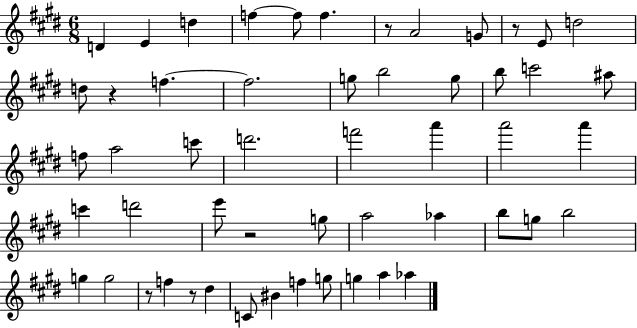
D4/q E4/q D5/q F5/q F5/e F5/q. R/e A4/h G4/e R/e E4/e D5/h D5/e R/q F5/q. F5/h. G5/e B5/h G5/e B5/e C6/h A#5/e F5/e A5/h C6/e D6/h. F6/h A6/q A6/h A6/q C6/q D6/h E6/e R/h G5/e A5/h Ab5/q B5/e G5/e B5/h G5/q G5/h R/e F5/q R/e D#5/q C4/e B#4/q F5/q G5/e G5/q A5/q Ab5/q